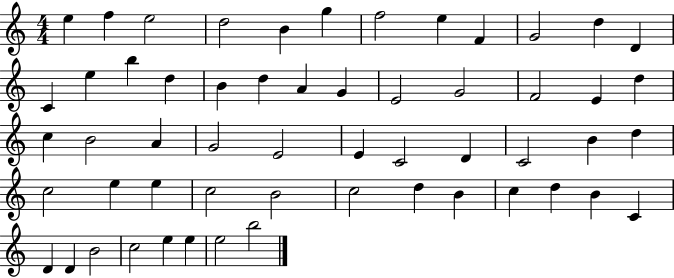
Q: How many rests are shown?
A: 0